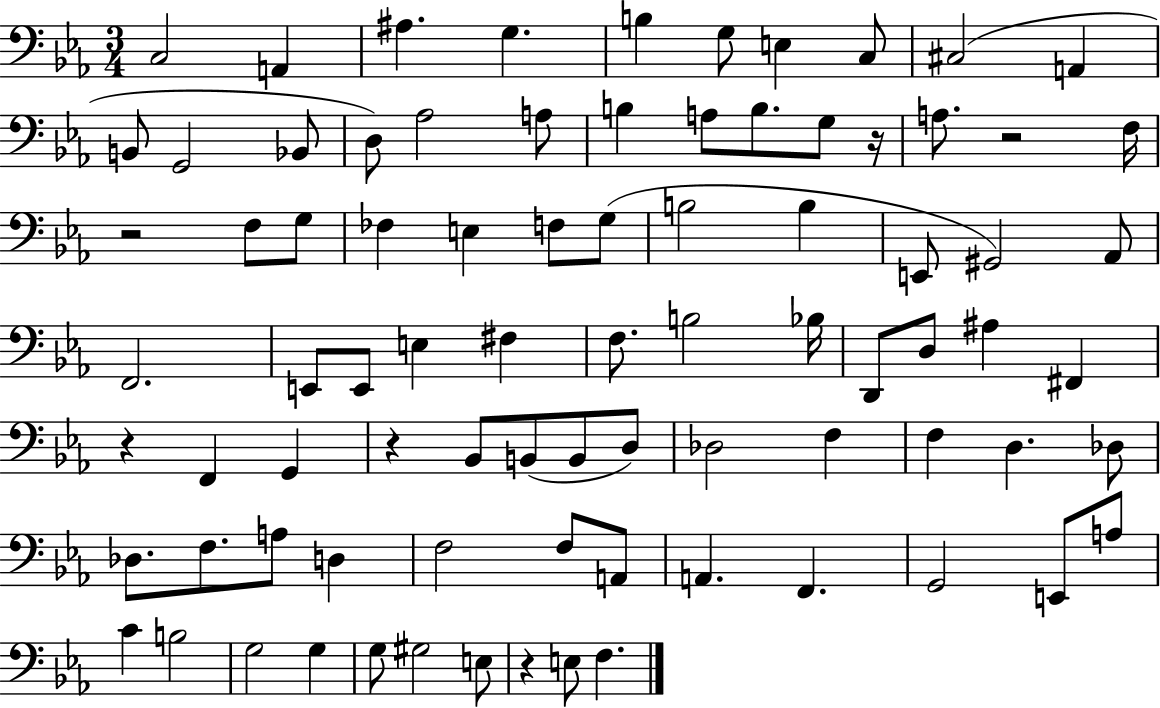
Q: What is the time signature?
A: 3/4